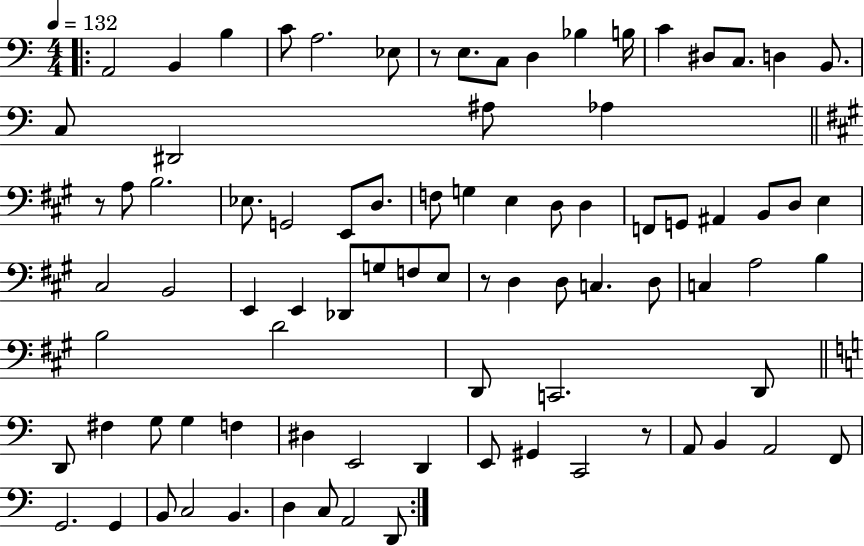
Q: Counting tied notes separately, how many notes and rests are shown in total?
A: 85